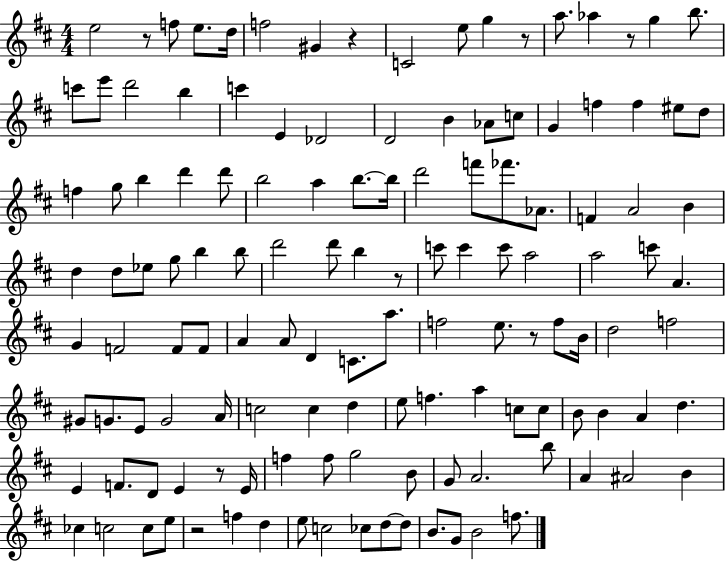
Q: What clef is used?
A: treble